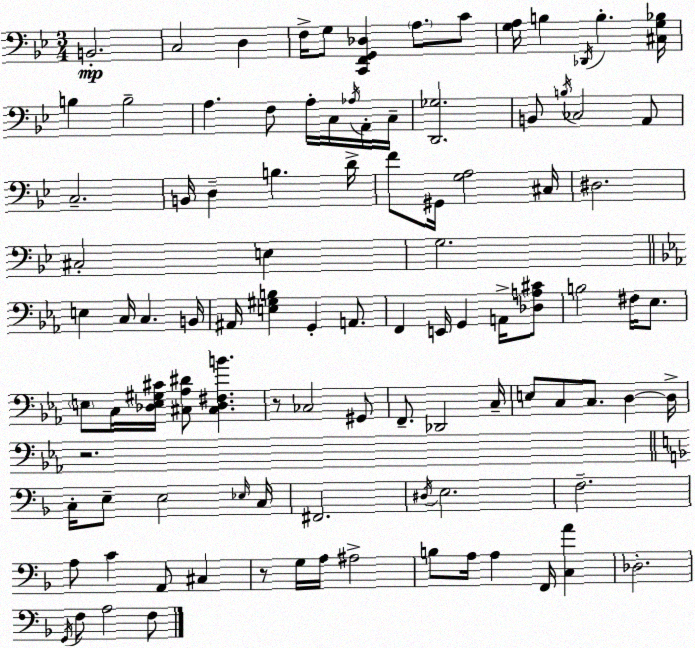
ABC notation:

X:1
T:
M:3/4
L:1/8
K:Gm clef=bass
!mp!.=B,,6 | C,4 D,2 | !accent!F,/2 G, [C,,F,,G,,_D,]2 A,3/2 C | [G,A,]/2 =B,2 {/_D,,/2} .=B,3 [^C,G,_B,]/2 |
=B,2 !tenuto!=B,4 | A,3 F, .A,/2 C,/2 {/_A,/2} .=A,,/2 !tenuto!C,/2 | [D,,_G,]6 | =B,, {/=B,/2} _C,4 A,, |
!tenuto!C,6 | =B,,/2 !tenuto!D,2 =B,3 !accent!D/2 | F ^G,,/2 [=G,A,]4 ^C,/2 | ^D,6 |
.^C,4 =E,2 | G,6 ||
K:Cm clef=bass
=E,2 C,/2 C,3 =B,,/2 | ^A,,/2 [=E,^G,=B,]2 .=G,,2 =A,,3/2 | F,,2 =E,,/2 G,,2 !accent!=A,,/2 [_D,=A,^C] | =B,4 ^F,/2 E,3/2 |
=E, C,/2 [_D,=E,^G,^C]/2 [^C,A,^D] [^C,_D,^F,=B]3 | z _C,4 ^G,, | !tenuto!F,,3/2 _D,,4 !tenuto!C,/2 | =E, C, C,3/2 D,2- !accent!D,/2 |
z6 ||
K:Dm clef=bass
.C,/2 !tenuto!E, E,4 {_E,/2} C,/2 | ^F,,6 | {/^D,/2} E,6 | !tenuto!F,6 |
A, C2 A,, ^C,2 | z G,/2 A,/2 !accent!^A,4 | =B, A,/2 A,2 F,,/2 [C,A]2 | ._D,6 |
{/G,,/2} F, A,4 F, |]